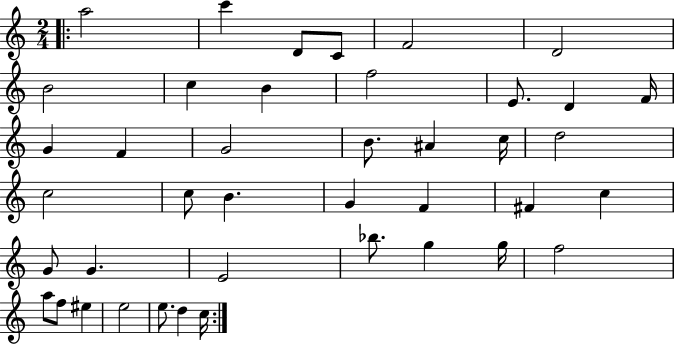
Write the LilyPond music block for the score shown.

{
  \clef treble
  \numericTimeSignature
  \time 2/4
  \key c \major
  \repeat volta 2 { \bar ".|:" a''2 | c'''4 d'8 c'8 | f'2 | d'2 | \break b'2 | c''4 b'4 | f''2 | e'8. d'4 f'16 | \break g'4 f'4 | g'2 | b'8. ais'4 c''16 | d''2 | \break c''2 | c''8 b'4. | g'4 f'4 | fis'4 c''4 | \break g'8 g'4. | e'2 | bes''8. g''4 g''16 | f''2 | \break a''8 f''8 eis''4 | e''2 | e''8. d''4 c''16 | }
}